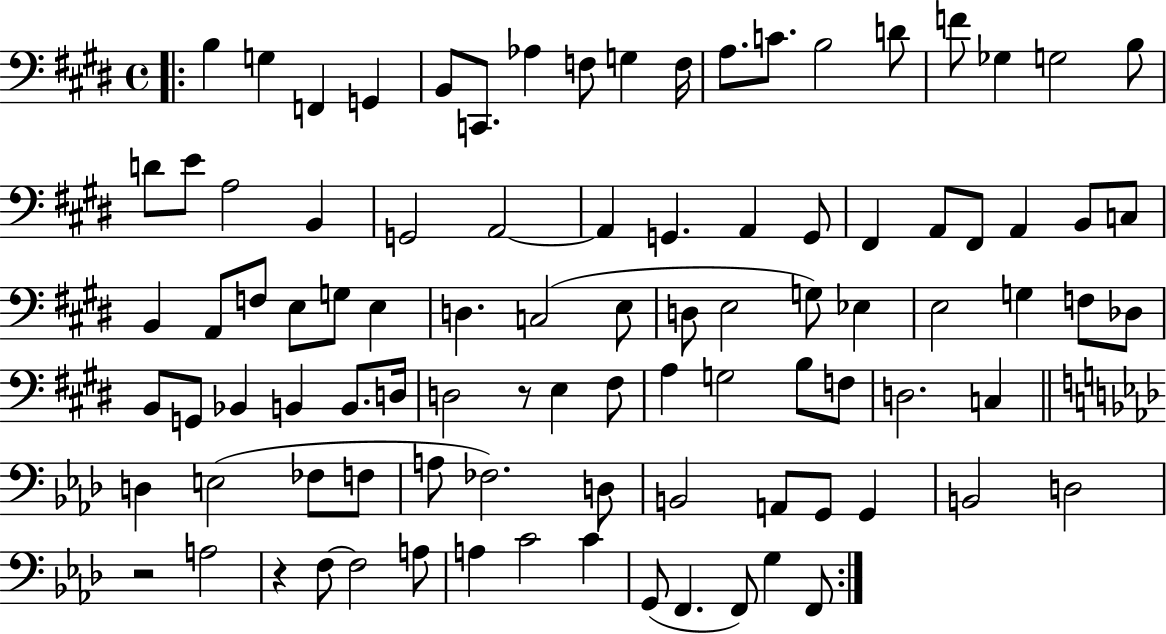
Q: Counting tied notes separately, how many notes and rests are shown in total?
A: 94